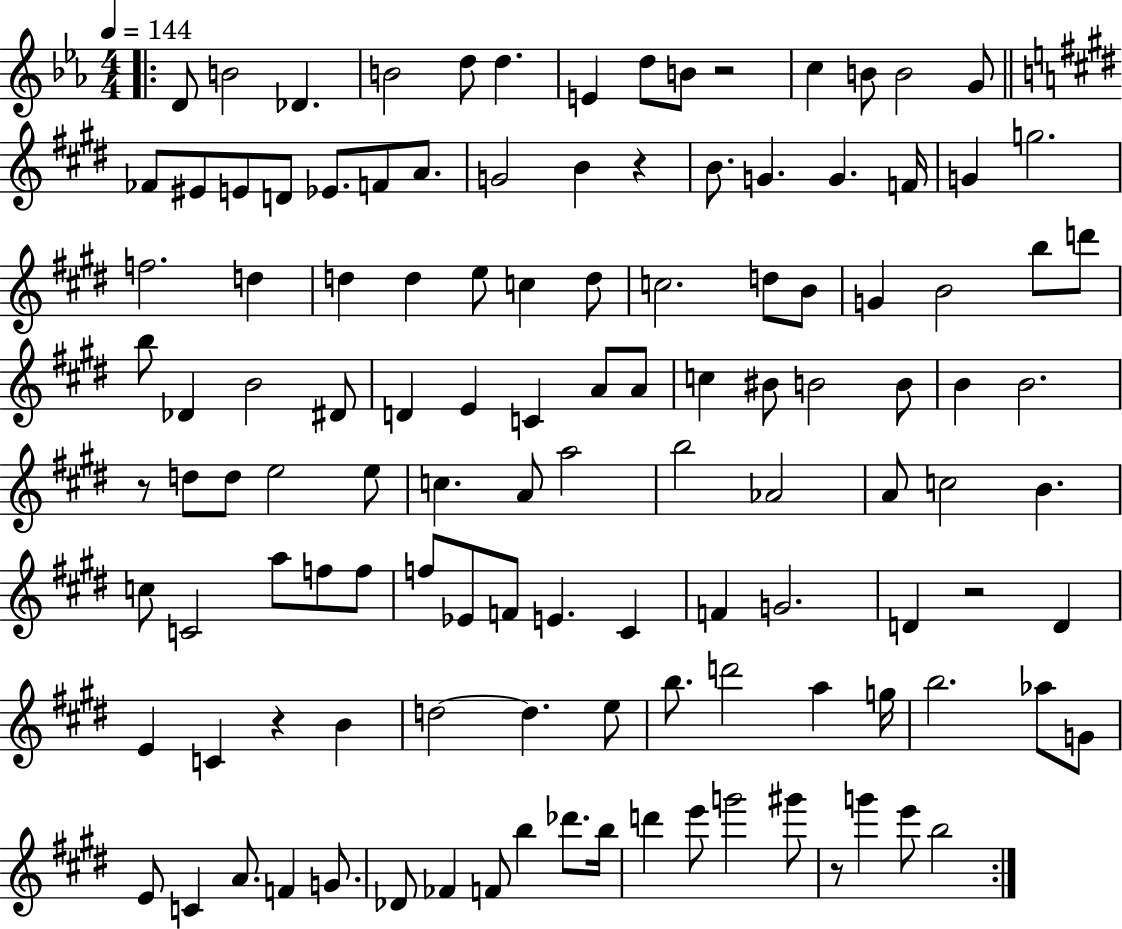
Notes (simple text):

D4/e B4/h Db4/q. B4/h D5/e D5/q. E4/q D5/e B4/e R/h C5/q B4/e B4/h G4/e Fb4/e E#4/e E4/e D4/e Eb4/e. F4/e A4/e. G4/h B4/q R/q B4/e. G4/q. G4/q. F4/s G4/q G5/h. F5/h. D5/q D5/q D5/q E5/e C5/q D5/e C5/h. D5/e B4/e G4/q B4/h B5/e D6/e B5/e Db4/q B4/h D#4/e D4/q E4/q C4/q A4/e A4/e C5/q B#4/e B4/h B4/e B4/q B4/h. R/e D5/e D5/e E5/h E5/e C5/q. A4/e A5/h B5/h Ab4/h A4/e C5/h B4/q. C5/e C4/h A5/e F5/e F5/e F5/e Eb4/e F4/e E4/q. C#4/q F4/q G4/h. D4/q R/h D4/q E4/q C4/q R/q B4/q D5/h D5/q. E5/e B5/e. D6/h A5/q G5/s B5/h. Ab5/e G4/e E4/e C4/q A4/e. F4/q G4/e. Db4/e Fb4/q F4/e B5/q Db6/e. B5/s D6/q E6/e G6/h G#6/e R/e G6/q E6/e B5/h